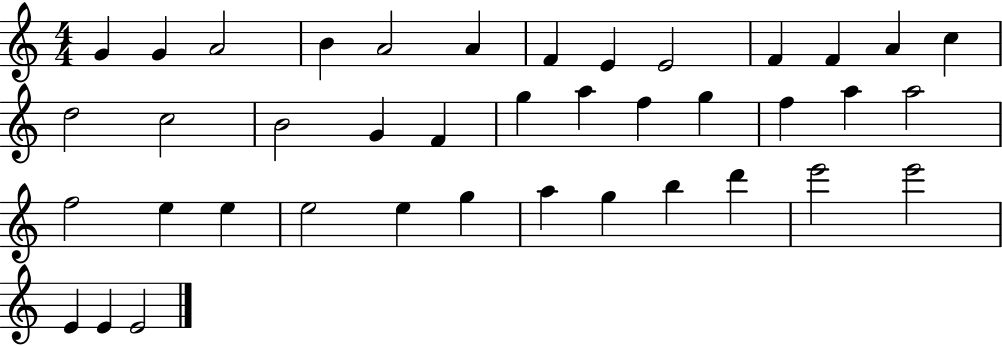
X:1
T:
M:4/4
L:1/8
K:C
G2 G2 A4 | B2 A4 A2 | F2 E2 E4 | F2 F2 A2 c2 |
d4 c4 | B4 G2 F2 | g2 a2 f2 g2 | f2 a2 a4 |
f4 e2 e2 | e4 e2 g2 | a2 g2 b2 d'2 | e'4 e'4 |
E2 E2 E4 |]